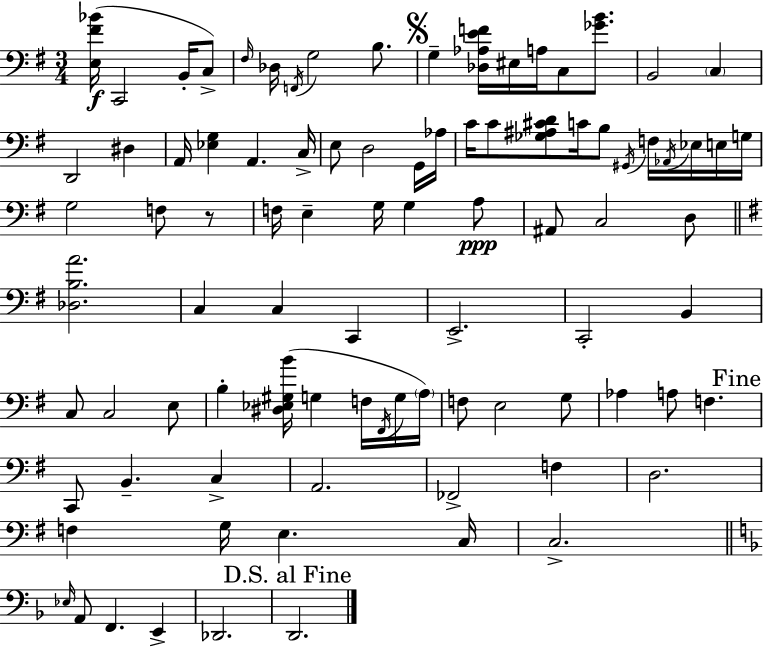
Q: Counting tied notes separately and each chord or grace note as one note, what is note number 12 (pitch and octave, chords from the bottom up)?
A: E#3